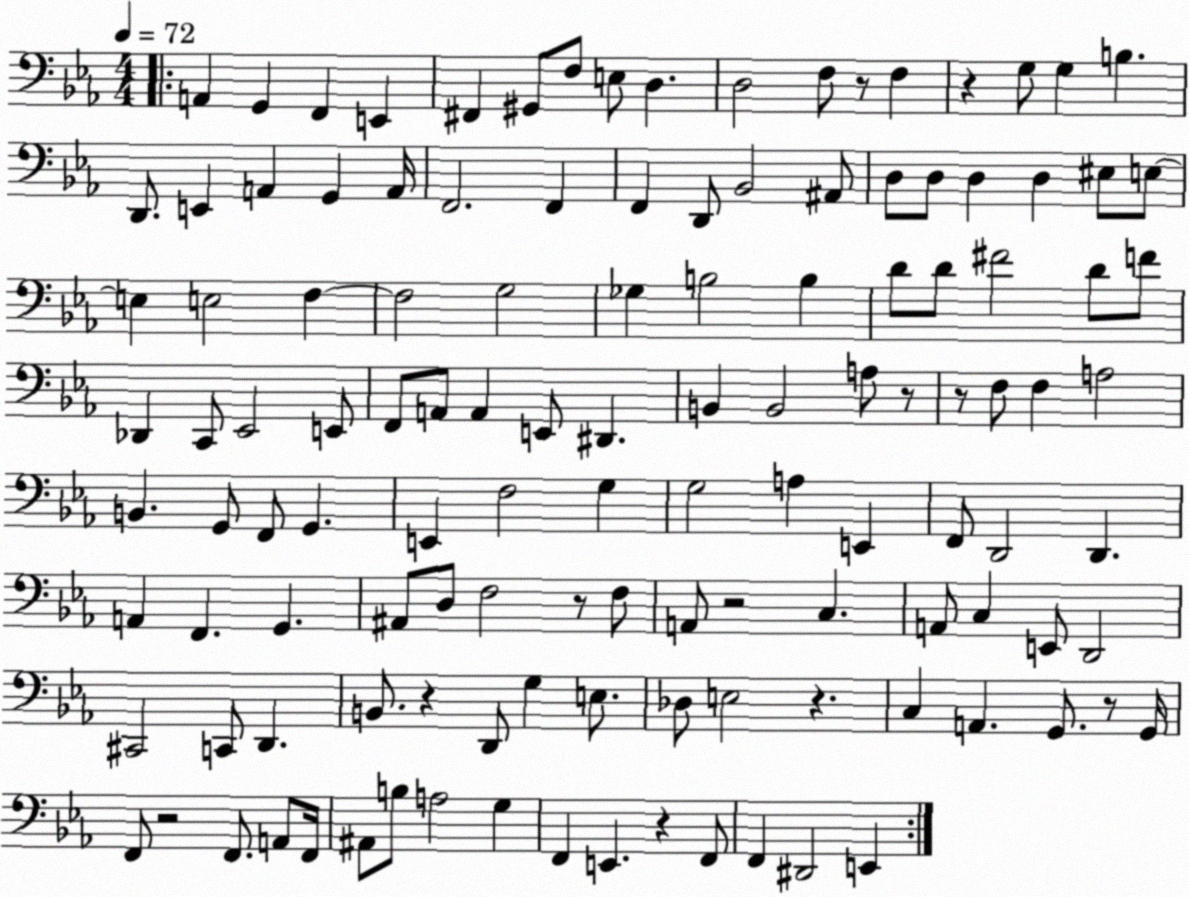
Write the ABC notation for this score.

X:1
T:
M:4/4
L:1/8
Q:1/4=72
K:Eb clef=bass
|: =A,,2 G,,2 F,,2 =E,,2 | ^F,,2 ^G,, =F, =E, D,3 | D,4 F, z F,2 | z2 G, G,2 =B,3 |
D,,3/2 =E,,2 =A,,2 G,,2 =A,,/2 | F,,6 F,,2 | F,,2 D,, B,,4 ^A,, | D, D, D,2 D,2 ^E, =E,- |
=E,2 =E,4 F,2- | F,4 G,4 | _G,2 =B,4 =B,2 | D D ^F4 D =F |
_D,,2 C,, E,,4 =E,, | F,, =A,, =A,,2 =E,, ^D,,3 | =B,,2 =B,,4 =A, z | z F, F,2 =A,4 |
=B,,3 G,, F,, G,,3 | =E,,2 F,4 G,2 | G,4 =A,2 =E,,2 | F,, D,,4 D,,3 |
=A,,2 F,,3 G,,3 | ^A,, D, F,4 z F, | =A,, z4 C,3 | =A,, C,2 =E,, D,,4 |
^C,,4 =C,, D,,3 | =B,,3/2 z2 D,, G,2 =E,3/2 | _D, =E,4 z3 | C,2 =A,,3 G,,3/2 z G,,/2 |
F,, z4 F,,3/2 =A,, F,,/2 | ^A,, =B, =A,4 G,2 | F,,2 =E,,3 z2 F,, | F,,2 ^D,,4 =E,,2 :|